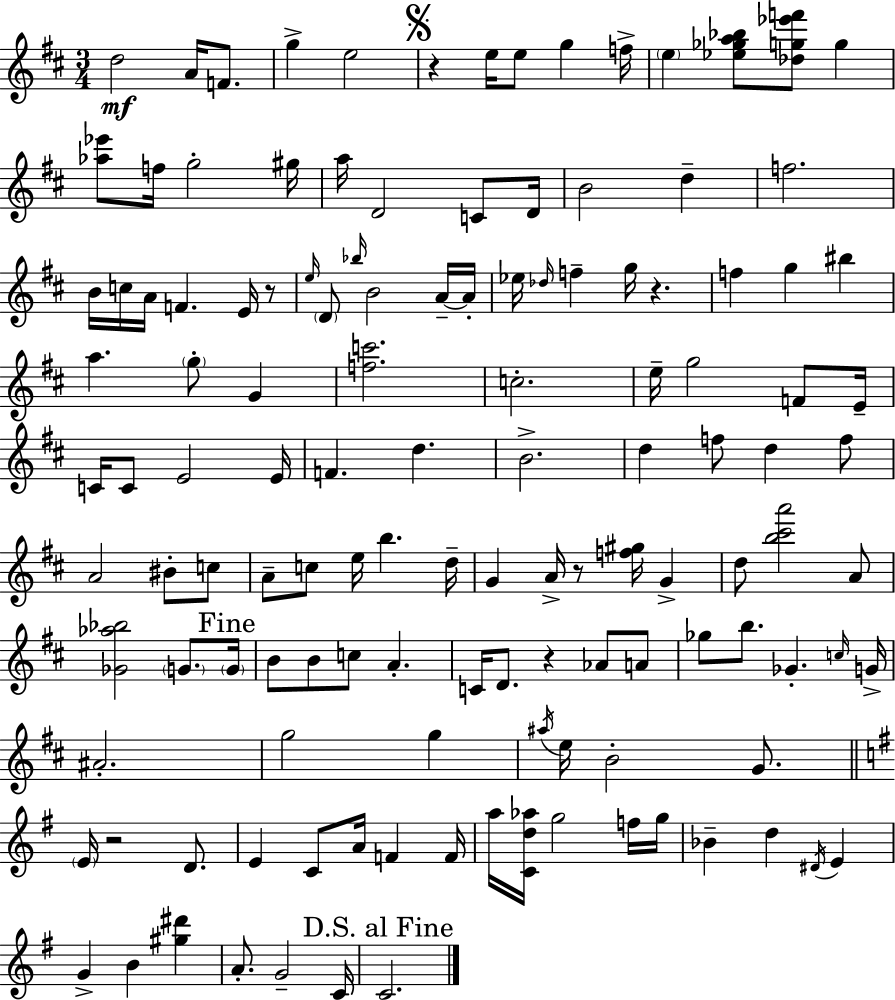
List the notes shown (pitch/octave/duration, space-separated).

D5/h A4/s F4/e. G5/q E5/h R/q E5/s E5/e G5/q F5/s E5/q [Eb5,Gb5,A5,Bb5]/e [Db5,G5,Eb6,F6]/e G5/q [Ab5,Eb6]/e F5/s G5/h G#5/s A5/s D4/h C4/e D4/s B4/h D5/q F5/h. B4/s C5/s A4/s F4/q. E4/s R/e {E5/s} D4/e {Bb5/s} B4/h A4/s A4/s Eb5/s {Db5/s} F5/q G5/s R/q. F5/q G5/q B#5/q A5/q. G5/e G4/q [F5,C6]/h. C5/h. E5/s G5/h F4/e E4/s C4/s C4/e E4/h E4/s F4/q. D5/q. B4/h. D5/q F5/e D5/q F5/e A4/h B#4/e C5/e A4/e C5/e E5/s B5/q. D5/s G4/q A4/s R/e [F5,G#5]/s G4/q D5/e [B5,C#6,A6]/h A4/e [Gb4,Ab5,Bb5]/h G4/e. G4/s B4/e B4/e C5/e A4/q. C4/s D4/e. R/q Ab4/e A4/e Gb5/e B5/e. Gb4/q. {C5/s} G4/s A#4/h. G5/h G5/q {A#5/s} E5/s B4/h G4/e. E4/s R/h D4/e. E4/q C4/e A4/s F4/q F4/s A5/s [C4,D5,Ab5]/s G5/h F5/s G5/s Bb4/q D5/q {D#4/s} E4/q G4/q B4/q [G#5,D#6]/q A4/e. G4/h C4/s C4/h.